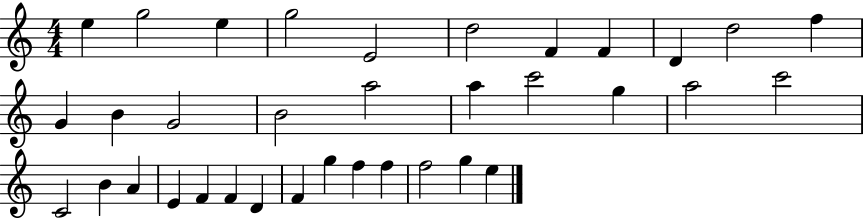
{
  \clef treble
  \numericTimeSignature
  \time 4/4
  \key c \major
  e''4 g''2 e''4 | g''2 e'2 | d''2 f'4 f'4 | d'4 d''2 f''4 | \break g'4 b'4 g'2 | b'2 a''2 | a''4 c'''2 g''4 | a''2 c'''2 | \break c'2 b'4 a'4 | e'4 f'4 f'4 d'4 | f'4 g''4 f''4 f''4 | f''2 g''4 e''4 | \break \bar "|."
}